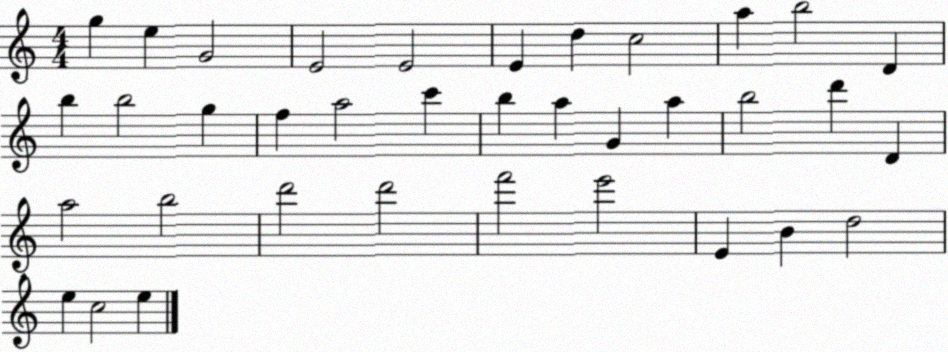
X:1
T:
M:4/4
L:1/8
K:C
g2 e2 G4 | E4 E4 | E2 d2 c4 | a2 b4 D2 |
b2 b4 g2 | f2 a4 c'2 | b2 a2 G2 a2 | b4 d'2 D2 |
a4 b4 | d'4 d'4 | f'4 e'4 | E2 B2 d4 |
e2 c4 e2 |]